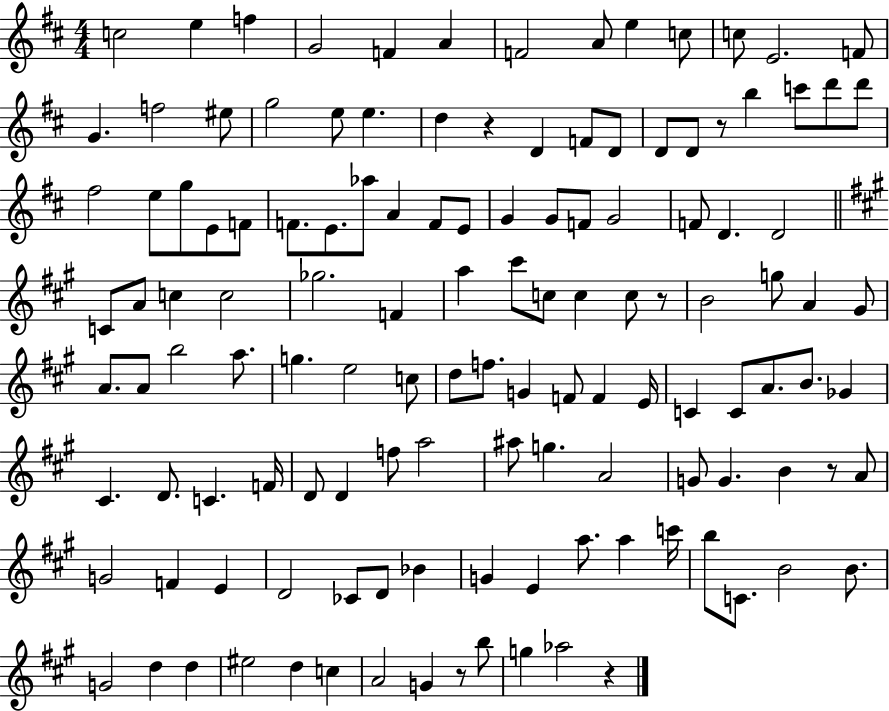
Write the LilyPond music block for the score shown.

{
  \clef treble
  \numericTimeSignature
  \time 4/4
  \key d \major
  c''2 e''4 f''4 | g'2 f'4 a'4 | f'2 a'8 e''4 c''8 | c''8 e'2. f'8 | \break g'4. f''2 eis''8 | g''2 e''8 e''4. | d''4 r4 d'4 f'8 d'8 | d'8 d'8 r8 b''4 c'''8 d'''8 d'''8 | \break fis''2 e''8 g''8 e'8 f'8 | f'8. e'8. aes''8 a'4 f'8 e'8 | g'4 g'8 f'8 g'2 | f'8 d'4. d'2 | \break \bar "||" \break \key a \major c'8 a'8 c''4 c''2 | ges''2. f'4 | a''4 cis'''8 c''8 c''4 c''8 r8 | b'2 g''8 a'4 gis'8 | \break a'8. a'8 b''2 a''8. | g''4. e''2 c''8 | d''8 f''8. g'4 f'8 f'4 e'16 | c'4 c'8 a'8. b'8. ges'4 | \break cis'4. d'8. c'4. f'16 | d'8 d'4 f''8 a''2 | ais''8 g''4. a'2 | g'8 g'4. b'4 r8 a'8 | \break g'2 f'4 e'4 | d'2 ces'8 d'8 bes'4 | g'4 e'4 a''8. a''4 c'''16 | b''8 c'8. b'2 b'8. | \break g'2 d''4 d''4 | eis''2 d''4 c''4 | a'2 g'4 r8 b''8 | g''4 aes''2 r4 | \break \bar "|."
}